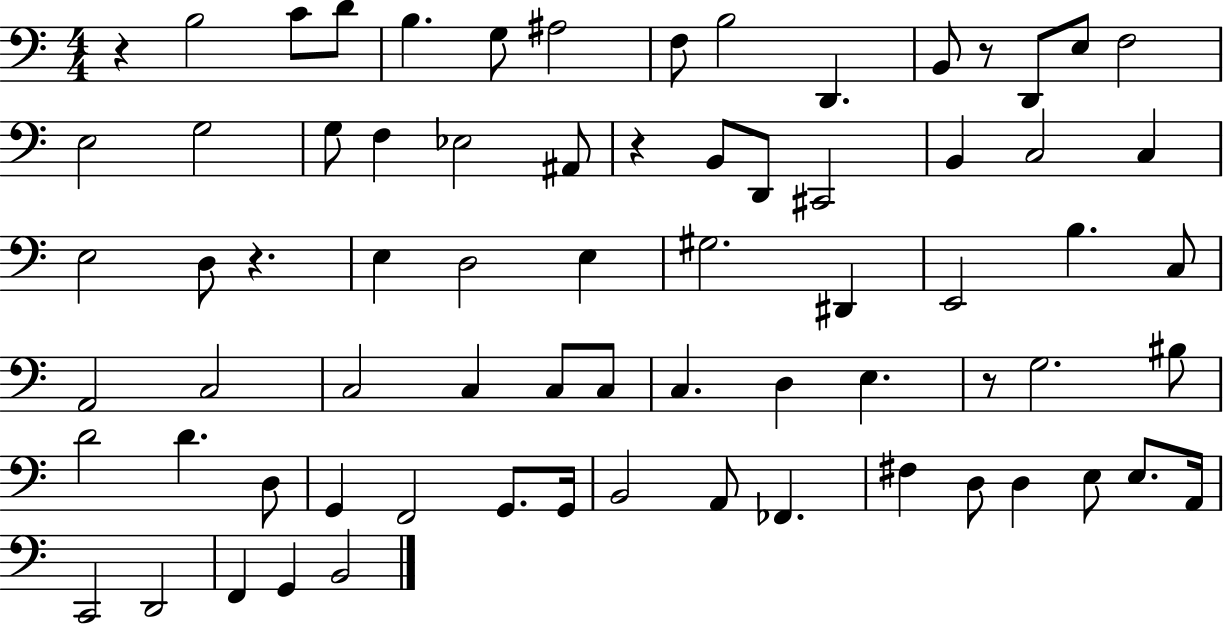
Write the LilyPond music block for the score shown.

{
  \clef bass
  \numericTimeSignature
  \time 4/4
  \key c \major
  r4 b2 c'8 d'8 | b4. g8 ais2 | f8 b2 d,4. | b,8 r8 d,8 e8 f2 | \break e2 g2 | g8 f4 ees2 ais,8 | r4 b,8 d,8 cis,2 | b,4 c2 c4 | \break e2 d8 r4. | e4 d2 e4 | gis2. dis,4 | e,2 b4. c8 | \break a,2 c2 | c2 c4 c8 c8 | c4. d4 e4. | r8 g2. bis8 | \break d'2 d'4. d8 | g,4 f,2 g,8. g,16 | b,2 a,8 fes,4. | fis4 d8 d4 e8 e8. a,16 | \break c,2 d,2 | f,4 g,4 b,2 | \bar "|."
}